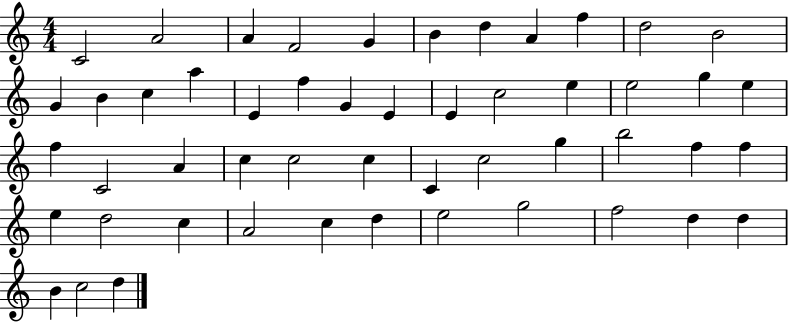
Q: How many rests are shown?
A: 0